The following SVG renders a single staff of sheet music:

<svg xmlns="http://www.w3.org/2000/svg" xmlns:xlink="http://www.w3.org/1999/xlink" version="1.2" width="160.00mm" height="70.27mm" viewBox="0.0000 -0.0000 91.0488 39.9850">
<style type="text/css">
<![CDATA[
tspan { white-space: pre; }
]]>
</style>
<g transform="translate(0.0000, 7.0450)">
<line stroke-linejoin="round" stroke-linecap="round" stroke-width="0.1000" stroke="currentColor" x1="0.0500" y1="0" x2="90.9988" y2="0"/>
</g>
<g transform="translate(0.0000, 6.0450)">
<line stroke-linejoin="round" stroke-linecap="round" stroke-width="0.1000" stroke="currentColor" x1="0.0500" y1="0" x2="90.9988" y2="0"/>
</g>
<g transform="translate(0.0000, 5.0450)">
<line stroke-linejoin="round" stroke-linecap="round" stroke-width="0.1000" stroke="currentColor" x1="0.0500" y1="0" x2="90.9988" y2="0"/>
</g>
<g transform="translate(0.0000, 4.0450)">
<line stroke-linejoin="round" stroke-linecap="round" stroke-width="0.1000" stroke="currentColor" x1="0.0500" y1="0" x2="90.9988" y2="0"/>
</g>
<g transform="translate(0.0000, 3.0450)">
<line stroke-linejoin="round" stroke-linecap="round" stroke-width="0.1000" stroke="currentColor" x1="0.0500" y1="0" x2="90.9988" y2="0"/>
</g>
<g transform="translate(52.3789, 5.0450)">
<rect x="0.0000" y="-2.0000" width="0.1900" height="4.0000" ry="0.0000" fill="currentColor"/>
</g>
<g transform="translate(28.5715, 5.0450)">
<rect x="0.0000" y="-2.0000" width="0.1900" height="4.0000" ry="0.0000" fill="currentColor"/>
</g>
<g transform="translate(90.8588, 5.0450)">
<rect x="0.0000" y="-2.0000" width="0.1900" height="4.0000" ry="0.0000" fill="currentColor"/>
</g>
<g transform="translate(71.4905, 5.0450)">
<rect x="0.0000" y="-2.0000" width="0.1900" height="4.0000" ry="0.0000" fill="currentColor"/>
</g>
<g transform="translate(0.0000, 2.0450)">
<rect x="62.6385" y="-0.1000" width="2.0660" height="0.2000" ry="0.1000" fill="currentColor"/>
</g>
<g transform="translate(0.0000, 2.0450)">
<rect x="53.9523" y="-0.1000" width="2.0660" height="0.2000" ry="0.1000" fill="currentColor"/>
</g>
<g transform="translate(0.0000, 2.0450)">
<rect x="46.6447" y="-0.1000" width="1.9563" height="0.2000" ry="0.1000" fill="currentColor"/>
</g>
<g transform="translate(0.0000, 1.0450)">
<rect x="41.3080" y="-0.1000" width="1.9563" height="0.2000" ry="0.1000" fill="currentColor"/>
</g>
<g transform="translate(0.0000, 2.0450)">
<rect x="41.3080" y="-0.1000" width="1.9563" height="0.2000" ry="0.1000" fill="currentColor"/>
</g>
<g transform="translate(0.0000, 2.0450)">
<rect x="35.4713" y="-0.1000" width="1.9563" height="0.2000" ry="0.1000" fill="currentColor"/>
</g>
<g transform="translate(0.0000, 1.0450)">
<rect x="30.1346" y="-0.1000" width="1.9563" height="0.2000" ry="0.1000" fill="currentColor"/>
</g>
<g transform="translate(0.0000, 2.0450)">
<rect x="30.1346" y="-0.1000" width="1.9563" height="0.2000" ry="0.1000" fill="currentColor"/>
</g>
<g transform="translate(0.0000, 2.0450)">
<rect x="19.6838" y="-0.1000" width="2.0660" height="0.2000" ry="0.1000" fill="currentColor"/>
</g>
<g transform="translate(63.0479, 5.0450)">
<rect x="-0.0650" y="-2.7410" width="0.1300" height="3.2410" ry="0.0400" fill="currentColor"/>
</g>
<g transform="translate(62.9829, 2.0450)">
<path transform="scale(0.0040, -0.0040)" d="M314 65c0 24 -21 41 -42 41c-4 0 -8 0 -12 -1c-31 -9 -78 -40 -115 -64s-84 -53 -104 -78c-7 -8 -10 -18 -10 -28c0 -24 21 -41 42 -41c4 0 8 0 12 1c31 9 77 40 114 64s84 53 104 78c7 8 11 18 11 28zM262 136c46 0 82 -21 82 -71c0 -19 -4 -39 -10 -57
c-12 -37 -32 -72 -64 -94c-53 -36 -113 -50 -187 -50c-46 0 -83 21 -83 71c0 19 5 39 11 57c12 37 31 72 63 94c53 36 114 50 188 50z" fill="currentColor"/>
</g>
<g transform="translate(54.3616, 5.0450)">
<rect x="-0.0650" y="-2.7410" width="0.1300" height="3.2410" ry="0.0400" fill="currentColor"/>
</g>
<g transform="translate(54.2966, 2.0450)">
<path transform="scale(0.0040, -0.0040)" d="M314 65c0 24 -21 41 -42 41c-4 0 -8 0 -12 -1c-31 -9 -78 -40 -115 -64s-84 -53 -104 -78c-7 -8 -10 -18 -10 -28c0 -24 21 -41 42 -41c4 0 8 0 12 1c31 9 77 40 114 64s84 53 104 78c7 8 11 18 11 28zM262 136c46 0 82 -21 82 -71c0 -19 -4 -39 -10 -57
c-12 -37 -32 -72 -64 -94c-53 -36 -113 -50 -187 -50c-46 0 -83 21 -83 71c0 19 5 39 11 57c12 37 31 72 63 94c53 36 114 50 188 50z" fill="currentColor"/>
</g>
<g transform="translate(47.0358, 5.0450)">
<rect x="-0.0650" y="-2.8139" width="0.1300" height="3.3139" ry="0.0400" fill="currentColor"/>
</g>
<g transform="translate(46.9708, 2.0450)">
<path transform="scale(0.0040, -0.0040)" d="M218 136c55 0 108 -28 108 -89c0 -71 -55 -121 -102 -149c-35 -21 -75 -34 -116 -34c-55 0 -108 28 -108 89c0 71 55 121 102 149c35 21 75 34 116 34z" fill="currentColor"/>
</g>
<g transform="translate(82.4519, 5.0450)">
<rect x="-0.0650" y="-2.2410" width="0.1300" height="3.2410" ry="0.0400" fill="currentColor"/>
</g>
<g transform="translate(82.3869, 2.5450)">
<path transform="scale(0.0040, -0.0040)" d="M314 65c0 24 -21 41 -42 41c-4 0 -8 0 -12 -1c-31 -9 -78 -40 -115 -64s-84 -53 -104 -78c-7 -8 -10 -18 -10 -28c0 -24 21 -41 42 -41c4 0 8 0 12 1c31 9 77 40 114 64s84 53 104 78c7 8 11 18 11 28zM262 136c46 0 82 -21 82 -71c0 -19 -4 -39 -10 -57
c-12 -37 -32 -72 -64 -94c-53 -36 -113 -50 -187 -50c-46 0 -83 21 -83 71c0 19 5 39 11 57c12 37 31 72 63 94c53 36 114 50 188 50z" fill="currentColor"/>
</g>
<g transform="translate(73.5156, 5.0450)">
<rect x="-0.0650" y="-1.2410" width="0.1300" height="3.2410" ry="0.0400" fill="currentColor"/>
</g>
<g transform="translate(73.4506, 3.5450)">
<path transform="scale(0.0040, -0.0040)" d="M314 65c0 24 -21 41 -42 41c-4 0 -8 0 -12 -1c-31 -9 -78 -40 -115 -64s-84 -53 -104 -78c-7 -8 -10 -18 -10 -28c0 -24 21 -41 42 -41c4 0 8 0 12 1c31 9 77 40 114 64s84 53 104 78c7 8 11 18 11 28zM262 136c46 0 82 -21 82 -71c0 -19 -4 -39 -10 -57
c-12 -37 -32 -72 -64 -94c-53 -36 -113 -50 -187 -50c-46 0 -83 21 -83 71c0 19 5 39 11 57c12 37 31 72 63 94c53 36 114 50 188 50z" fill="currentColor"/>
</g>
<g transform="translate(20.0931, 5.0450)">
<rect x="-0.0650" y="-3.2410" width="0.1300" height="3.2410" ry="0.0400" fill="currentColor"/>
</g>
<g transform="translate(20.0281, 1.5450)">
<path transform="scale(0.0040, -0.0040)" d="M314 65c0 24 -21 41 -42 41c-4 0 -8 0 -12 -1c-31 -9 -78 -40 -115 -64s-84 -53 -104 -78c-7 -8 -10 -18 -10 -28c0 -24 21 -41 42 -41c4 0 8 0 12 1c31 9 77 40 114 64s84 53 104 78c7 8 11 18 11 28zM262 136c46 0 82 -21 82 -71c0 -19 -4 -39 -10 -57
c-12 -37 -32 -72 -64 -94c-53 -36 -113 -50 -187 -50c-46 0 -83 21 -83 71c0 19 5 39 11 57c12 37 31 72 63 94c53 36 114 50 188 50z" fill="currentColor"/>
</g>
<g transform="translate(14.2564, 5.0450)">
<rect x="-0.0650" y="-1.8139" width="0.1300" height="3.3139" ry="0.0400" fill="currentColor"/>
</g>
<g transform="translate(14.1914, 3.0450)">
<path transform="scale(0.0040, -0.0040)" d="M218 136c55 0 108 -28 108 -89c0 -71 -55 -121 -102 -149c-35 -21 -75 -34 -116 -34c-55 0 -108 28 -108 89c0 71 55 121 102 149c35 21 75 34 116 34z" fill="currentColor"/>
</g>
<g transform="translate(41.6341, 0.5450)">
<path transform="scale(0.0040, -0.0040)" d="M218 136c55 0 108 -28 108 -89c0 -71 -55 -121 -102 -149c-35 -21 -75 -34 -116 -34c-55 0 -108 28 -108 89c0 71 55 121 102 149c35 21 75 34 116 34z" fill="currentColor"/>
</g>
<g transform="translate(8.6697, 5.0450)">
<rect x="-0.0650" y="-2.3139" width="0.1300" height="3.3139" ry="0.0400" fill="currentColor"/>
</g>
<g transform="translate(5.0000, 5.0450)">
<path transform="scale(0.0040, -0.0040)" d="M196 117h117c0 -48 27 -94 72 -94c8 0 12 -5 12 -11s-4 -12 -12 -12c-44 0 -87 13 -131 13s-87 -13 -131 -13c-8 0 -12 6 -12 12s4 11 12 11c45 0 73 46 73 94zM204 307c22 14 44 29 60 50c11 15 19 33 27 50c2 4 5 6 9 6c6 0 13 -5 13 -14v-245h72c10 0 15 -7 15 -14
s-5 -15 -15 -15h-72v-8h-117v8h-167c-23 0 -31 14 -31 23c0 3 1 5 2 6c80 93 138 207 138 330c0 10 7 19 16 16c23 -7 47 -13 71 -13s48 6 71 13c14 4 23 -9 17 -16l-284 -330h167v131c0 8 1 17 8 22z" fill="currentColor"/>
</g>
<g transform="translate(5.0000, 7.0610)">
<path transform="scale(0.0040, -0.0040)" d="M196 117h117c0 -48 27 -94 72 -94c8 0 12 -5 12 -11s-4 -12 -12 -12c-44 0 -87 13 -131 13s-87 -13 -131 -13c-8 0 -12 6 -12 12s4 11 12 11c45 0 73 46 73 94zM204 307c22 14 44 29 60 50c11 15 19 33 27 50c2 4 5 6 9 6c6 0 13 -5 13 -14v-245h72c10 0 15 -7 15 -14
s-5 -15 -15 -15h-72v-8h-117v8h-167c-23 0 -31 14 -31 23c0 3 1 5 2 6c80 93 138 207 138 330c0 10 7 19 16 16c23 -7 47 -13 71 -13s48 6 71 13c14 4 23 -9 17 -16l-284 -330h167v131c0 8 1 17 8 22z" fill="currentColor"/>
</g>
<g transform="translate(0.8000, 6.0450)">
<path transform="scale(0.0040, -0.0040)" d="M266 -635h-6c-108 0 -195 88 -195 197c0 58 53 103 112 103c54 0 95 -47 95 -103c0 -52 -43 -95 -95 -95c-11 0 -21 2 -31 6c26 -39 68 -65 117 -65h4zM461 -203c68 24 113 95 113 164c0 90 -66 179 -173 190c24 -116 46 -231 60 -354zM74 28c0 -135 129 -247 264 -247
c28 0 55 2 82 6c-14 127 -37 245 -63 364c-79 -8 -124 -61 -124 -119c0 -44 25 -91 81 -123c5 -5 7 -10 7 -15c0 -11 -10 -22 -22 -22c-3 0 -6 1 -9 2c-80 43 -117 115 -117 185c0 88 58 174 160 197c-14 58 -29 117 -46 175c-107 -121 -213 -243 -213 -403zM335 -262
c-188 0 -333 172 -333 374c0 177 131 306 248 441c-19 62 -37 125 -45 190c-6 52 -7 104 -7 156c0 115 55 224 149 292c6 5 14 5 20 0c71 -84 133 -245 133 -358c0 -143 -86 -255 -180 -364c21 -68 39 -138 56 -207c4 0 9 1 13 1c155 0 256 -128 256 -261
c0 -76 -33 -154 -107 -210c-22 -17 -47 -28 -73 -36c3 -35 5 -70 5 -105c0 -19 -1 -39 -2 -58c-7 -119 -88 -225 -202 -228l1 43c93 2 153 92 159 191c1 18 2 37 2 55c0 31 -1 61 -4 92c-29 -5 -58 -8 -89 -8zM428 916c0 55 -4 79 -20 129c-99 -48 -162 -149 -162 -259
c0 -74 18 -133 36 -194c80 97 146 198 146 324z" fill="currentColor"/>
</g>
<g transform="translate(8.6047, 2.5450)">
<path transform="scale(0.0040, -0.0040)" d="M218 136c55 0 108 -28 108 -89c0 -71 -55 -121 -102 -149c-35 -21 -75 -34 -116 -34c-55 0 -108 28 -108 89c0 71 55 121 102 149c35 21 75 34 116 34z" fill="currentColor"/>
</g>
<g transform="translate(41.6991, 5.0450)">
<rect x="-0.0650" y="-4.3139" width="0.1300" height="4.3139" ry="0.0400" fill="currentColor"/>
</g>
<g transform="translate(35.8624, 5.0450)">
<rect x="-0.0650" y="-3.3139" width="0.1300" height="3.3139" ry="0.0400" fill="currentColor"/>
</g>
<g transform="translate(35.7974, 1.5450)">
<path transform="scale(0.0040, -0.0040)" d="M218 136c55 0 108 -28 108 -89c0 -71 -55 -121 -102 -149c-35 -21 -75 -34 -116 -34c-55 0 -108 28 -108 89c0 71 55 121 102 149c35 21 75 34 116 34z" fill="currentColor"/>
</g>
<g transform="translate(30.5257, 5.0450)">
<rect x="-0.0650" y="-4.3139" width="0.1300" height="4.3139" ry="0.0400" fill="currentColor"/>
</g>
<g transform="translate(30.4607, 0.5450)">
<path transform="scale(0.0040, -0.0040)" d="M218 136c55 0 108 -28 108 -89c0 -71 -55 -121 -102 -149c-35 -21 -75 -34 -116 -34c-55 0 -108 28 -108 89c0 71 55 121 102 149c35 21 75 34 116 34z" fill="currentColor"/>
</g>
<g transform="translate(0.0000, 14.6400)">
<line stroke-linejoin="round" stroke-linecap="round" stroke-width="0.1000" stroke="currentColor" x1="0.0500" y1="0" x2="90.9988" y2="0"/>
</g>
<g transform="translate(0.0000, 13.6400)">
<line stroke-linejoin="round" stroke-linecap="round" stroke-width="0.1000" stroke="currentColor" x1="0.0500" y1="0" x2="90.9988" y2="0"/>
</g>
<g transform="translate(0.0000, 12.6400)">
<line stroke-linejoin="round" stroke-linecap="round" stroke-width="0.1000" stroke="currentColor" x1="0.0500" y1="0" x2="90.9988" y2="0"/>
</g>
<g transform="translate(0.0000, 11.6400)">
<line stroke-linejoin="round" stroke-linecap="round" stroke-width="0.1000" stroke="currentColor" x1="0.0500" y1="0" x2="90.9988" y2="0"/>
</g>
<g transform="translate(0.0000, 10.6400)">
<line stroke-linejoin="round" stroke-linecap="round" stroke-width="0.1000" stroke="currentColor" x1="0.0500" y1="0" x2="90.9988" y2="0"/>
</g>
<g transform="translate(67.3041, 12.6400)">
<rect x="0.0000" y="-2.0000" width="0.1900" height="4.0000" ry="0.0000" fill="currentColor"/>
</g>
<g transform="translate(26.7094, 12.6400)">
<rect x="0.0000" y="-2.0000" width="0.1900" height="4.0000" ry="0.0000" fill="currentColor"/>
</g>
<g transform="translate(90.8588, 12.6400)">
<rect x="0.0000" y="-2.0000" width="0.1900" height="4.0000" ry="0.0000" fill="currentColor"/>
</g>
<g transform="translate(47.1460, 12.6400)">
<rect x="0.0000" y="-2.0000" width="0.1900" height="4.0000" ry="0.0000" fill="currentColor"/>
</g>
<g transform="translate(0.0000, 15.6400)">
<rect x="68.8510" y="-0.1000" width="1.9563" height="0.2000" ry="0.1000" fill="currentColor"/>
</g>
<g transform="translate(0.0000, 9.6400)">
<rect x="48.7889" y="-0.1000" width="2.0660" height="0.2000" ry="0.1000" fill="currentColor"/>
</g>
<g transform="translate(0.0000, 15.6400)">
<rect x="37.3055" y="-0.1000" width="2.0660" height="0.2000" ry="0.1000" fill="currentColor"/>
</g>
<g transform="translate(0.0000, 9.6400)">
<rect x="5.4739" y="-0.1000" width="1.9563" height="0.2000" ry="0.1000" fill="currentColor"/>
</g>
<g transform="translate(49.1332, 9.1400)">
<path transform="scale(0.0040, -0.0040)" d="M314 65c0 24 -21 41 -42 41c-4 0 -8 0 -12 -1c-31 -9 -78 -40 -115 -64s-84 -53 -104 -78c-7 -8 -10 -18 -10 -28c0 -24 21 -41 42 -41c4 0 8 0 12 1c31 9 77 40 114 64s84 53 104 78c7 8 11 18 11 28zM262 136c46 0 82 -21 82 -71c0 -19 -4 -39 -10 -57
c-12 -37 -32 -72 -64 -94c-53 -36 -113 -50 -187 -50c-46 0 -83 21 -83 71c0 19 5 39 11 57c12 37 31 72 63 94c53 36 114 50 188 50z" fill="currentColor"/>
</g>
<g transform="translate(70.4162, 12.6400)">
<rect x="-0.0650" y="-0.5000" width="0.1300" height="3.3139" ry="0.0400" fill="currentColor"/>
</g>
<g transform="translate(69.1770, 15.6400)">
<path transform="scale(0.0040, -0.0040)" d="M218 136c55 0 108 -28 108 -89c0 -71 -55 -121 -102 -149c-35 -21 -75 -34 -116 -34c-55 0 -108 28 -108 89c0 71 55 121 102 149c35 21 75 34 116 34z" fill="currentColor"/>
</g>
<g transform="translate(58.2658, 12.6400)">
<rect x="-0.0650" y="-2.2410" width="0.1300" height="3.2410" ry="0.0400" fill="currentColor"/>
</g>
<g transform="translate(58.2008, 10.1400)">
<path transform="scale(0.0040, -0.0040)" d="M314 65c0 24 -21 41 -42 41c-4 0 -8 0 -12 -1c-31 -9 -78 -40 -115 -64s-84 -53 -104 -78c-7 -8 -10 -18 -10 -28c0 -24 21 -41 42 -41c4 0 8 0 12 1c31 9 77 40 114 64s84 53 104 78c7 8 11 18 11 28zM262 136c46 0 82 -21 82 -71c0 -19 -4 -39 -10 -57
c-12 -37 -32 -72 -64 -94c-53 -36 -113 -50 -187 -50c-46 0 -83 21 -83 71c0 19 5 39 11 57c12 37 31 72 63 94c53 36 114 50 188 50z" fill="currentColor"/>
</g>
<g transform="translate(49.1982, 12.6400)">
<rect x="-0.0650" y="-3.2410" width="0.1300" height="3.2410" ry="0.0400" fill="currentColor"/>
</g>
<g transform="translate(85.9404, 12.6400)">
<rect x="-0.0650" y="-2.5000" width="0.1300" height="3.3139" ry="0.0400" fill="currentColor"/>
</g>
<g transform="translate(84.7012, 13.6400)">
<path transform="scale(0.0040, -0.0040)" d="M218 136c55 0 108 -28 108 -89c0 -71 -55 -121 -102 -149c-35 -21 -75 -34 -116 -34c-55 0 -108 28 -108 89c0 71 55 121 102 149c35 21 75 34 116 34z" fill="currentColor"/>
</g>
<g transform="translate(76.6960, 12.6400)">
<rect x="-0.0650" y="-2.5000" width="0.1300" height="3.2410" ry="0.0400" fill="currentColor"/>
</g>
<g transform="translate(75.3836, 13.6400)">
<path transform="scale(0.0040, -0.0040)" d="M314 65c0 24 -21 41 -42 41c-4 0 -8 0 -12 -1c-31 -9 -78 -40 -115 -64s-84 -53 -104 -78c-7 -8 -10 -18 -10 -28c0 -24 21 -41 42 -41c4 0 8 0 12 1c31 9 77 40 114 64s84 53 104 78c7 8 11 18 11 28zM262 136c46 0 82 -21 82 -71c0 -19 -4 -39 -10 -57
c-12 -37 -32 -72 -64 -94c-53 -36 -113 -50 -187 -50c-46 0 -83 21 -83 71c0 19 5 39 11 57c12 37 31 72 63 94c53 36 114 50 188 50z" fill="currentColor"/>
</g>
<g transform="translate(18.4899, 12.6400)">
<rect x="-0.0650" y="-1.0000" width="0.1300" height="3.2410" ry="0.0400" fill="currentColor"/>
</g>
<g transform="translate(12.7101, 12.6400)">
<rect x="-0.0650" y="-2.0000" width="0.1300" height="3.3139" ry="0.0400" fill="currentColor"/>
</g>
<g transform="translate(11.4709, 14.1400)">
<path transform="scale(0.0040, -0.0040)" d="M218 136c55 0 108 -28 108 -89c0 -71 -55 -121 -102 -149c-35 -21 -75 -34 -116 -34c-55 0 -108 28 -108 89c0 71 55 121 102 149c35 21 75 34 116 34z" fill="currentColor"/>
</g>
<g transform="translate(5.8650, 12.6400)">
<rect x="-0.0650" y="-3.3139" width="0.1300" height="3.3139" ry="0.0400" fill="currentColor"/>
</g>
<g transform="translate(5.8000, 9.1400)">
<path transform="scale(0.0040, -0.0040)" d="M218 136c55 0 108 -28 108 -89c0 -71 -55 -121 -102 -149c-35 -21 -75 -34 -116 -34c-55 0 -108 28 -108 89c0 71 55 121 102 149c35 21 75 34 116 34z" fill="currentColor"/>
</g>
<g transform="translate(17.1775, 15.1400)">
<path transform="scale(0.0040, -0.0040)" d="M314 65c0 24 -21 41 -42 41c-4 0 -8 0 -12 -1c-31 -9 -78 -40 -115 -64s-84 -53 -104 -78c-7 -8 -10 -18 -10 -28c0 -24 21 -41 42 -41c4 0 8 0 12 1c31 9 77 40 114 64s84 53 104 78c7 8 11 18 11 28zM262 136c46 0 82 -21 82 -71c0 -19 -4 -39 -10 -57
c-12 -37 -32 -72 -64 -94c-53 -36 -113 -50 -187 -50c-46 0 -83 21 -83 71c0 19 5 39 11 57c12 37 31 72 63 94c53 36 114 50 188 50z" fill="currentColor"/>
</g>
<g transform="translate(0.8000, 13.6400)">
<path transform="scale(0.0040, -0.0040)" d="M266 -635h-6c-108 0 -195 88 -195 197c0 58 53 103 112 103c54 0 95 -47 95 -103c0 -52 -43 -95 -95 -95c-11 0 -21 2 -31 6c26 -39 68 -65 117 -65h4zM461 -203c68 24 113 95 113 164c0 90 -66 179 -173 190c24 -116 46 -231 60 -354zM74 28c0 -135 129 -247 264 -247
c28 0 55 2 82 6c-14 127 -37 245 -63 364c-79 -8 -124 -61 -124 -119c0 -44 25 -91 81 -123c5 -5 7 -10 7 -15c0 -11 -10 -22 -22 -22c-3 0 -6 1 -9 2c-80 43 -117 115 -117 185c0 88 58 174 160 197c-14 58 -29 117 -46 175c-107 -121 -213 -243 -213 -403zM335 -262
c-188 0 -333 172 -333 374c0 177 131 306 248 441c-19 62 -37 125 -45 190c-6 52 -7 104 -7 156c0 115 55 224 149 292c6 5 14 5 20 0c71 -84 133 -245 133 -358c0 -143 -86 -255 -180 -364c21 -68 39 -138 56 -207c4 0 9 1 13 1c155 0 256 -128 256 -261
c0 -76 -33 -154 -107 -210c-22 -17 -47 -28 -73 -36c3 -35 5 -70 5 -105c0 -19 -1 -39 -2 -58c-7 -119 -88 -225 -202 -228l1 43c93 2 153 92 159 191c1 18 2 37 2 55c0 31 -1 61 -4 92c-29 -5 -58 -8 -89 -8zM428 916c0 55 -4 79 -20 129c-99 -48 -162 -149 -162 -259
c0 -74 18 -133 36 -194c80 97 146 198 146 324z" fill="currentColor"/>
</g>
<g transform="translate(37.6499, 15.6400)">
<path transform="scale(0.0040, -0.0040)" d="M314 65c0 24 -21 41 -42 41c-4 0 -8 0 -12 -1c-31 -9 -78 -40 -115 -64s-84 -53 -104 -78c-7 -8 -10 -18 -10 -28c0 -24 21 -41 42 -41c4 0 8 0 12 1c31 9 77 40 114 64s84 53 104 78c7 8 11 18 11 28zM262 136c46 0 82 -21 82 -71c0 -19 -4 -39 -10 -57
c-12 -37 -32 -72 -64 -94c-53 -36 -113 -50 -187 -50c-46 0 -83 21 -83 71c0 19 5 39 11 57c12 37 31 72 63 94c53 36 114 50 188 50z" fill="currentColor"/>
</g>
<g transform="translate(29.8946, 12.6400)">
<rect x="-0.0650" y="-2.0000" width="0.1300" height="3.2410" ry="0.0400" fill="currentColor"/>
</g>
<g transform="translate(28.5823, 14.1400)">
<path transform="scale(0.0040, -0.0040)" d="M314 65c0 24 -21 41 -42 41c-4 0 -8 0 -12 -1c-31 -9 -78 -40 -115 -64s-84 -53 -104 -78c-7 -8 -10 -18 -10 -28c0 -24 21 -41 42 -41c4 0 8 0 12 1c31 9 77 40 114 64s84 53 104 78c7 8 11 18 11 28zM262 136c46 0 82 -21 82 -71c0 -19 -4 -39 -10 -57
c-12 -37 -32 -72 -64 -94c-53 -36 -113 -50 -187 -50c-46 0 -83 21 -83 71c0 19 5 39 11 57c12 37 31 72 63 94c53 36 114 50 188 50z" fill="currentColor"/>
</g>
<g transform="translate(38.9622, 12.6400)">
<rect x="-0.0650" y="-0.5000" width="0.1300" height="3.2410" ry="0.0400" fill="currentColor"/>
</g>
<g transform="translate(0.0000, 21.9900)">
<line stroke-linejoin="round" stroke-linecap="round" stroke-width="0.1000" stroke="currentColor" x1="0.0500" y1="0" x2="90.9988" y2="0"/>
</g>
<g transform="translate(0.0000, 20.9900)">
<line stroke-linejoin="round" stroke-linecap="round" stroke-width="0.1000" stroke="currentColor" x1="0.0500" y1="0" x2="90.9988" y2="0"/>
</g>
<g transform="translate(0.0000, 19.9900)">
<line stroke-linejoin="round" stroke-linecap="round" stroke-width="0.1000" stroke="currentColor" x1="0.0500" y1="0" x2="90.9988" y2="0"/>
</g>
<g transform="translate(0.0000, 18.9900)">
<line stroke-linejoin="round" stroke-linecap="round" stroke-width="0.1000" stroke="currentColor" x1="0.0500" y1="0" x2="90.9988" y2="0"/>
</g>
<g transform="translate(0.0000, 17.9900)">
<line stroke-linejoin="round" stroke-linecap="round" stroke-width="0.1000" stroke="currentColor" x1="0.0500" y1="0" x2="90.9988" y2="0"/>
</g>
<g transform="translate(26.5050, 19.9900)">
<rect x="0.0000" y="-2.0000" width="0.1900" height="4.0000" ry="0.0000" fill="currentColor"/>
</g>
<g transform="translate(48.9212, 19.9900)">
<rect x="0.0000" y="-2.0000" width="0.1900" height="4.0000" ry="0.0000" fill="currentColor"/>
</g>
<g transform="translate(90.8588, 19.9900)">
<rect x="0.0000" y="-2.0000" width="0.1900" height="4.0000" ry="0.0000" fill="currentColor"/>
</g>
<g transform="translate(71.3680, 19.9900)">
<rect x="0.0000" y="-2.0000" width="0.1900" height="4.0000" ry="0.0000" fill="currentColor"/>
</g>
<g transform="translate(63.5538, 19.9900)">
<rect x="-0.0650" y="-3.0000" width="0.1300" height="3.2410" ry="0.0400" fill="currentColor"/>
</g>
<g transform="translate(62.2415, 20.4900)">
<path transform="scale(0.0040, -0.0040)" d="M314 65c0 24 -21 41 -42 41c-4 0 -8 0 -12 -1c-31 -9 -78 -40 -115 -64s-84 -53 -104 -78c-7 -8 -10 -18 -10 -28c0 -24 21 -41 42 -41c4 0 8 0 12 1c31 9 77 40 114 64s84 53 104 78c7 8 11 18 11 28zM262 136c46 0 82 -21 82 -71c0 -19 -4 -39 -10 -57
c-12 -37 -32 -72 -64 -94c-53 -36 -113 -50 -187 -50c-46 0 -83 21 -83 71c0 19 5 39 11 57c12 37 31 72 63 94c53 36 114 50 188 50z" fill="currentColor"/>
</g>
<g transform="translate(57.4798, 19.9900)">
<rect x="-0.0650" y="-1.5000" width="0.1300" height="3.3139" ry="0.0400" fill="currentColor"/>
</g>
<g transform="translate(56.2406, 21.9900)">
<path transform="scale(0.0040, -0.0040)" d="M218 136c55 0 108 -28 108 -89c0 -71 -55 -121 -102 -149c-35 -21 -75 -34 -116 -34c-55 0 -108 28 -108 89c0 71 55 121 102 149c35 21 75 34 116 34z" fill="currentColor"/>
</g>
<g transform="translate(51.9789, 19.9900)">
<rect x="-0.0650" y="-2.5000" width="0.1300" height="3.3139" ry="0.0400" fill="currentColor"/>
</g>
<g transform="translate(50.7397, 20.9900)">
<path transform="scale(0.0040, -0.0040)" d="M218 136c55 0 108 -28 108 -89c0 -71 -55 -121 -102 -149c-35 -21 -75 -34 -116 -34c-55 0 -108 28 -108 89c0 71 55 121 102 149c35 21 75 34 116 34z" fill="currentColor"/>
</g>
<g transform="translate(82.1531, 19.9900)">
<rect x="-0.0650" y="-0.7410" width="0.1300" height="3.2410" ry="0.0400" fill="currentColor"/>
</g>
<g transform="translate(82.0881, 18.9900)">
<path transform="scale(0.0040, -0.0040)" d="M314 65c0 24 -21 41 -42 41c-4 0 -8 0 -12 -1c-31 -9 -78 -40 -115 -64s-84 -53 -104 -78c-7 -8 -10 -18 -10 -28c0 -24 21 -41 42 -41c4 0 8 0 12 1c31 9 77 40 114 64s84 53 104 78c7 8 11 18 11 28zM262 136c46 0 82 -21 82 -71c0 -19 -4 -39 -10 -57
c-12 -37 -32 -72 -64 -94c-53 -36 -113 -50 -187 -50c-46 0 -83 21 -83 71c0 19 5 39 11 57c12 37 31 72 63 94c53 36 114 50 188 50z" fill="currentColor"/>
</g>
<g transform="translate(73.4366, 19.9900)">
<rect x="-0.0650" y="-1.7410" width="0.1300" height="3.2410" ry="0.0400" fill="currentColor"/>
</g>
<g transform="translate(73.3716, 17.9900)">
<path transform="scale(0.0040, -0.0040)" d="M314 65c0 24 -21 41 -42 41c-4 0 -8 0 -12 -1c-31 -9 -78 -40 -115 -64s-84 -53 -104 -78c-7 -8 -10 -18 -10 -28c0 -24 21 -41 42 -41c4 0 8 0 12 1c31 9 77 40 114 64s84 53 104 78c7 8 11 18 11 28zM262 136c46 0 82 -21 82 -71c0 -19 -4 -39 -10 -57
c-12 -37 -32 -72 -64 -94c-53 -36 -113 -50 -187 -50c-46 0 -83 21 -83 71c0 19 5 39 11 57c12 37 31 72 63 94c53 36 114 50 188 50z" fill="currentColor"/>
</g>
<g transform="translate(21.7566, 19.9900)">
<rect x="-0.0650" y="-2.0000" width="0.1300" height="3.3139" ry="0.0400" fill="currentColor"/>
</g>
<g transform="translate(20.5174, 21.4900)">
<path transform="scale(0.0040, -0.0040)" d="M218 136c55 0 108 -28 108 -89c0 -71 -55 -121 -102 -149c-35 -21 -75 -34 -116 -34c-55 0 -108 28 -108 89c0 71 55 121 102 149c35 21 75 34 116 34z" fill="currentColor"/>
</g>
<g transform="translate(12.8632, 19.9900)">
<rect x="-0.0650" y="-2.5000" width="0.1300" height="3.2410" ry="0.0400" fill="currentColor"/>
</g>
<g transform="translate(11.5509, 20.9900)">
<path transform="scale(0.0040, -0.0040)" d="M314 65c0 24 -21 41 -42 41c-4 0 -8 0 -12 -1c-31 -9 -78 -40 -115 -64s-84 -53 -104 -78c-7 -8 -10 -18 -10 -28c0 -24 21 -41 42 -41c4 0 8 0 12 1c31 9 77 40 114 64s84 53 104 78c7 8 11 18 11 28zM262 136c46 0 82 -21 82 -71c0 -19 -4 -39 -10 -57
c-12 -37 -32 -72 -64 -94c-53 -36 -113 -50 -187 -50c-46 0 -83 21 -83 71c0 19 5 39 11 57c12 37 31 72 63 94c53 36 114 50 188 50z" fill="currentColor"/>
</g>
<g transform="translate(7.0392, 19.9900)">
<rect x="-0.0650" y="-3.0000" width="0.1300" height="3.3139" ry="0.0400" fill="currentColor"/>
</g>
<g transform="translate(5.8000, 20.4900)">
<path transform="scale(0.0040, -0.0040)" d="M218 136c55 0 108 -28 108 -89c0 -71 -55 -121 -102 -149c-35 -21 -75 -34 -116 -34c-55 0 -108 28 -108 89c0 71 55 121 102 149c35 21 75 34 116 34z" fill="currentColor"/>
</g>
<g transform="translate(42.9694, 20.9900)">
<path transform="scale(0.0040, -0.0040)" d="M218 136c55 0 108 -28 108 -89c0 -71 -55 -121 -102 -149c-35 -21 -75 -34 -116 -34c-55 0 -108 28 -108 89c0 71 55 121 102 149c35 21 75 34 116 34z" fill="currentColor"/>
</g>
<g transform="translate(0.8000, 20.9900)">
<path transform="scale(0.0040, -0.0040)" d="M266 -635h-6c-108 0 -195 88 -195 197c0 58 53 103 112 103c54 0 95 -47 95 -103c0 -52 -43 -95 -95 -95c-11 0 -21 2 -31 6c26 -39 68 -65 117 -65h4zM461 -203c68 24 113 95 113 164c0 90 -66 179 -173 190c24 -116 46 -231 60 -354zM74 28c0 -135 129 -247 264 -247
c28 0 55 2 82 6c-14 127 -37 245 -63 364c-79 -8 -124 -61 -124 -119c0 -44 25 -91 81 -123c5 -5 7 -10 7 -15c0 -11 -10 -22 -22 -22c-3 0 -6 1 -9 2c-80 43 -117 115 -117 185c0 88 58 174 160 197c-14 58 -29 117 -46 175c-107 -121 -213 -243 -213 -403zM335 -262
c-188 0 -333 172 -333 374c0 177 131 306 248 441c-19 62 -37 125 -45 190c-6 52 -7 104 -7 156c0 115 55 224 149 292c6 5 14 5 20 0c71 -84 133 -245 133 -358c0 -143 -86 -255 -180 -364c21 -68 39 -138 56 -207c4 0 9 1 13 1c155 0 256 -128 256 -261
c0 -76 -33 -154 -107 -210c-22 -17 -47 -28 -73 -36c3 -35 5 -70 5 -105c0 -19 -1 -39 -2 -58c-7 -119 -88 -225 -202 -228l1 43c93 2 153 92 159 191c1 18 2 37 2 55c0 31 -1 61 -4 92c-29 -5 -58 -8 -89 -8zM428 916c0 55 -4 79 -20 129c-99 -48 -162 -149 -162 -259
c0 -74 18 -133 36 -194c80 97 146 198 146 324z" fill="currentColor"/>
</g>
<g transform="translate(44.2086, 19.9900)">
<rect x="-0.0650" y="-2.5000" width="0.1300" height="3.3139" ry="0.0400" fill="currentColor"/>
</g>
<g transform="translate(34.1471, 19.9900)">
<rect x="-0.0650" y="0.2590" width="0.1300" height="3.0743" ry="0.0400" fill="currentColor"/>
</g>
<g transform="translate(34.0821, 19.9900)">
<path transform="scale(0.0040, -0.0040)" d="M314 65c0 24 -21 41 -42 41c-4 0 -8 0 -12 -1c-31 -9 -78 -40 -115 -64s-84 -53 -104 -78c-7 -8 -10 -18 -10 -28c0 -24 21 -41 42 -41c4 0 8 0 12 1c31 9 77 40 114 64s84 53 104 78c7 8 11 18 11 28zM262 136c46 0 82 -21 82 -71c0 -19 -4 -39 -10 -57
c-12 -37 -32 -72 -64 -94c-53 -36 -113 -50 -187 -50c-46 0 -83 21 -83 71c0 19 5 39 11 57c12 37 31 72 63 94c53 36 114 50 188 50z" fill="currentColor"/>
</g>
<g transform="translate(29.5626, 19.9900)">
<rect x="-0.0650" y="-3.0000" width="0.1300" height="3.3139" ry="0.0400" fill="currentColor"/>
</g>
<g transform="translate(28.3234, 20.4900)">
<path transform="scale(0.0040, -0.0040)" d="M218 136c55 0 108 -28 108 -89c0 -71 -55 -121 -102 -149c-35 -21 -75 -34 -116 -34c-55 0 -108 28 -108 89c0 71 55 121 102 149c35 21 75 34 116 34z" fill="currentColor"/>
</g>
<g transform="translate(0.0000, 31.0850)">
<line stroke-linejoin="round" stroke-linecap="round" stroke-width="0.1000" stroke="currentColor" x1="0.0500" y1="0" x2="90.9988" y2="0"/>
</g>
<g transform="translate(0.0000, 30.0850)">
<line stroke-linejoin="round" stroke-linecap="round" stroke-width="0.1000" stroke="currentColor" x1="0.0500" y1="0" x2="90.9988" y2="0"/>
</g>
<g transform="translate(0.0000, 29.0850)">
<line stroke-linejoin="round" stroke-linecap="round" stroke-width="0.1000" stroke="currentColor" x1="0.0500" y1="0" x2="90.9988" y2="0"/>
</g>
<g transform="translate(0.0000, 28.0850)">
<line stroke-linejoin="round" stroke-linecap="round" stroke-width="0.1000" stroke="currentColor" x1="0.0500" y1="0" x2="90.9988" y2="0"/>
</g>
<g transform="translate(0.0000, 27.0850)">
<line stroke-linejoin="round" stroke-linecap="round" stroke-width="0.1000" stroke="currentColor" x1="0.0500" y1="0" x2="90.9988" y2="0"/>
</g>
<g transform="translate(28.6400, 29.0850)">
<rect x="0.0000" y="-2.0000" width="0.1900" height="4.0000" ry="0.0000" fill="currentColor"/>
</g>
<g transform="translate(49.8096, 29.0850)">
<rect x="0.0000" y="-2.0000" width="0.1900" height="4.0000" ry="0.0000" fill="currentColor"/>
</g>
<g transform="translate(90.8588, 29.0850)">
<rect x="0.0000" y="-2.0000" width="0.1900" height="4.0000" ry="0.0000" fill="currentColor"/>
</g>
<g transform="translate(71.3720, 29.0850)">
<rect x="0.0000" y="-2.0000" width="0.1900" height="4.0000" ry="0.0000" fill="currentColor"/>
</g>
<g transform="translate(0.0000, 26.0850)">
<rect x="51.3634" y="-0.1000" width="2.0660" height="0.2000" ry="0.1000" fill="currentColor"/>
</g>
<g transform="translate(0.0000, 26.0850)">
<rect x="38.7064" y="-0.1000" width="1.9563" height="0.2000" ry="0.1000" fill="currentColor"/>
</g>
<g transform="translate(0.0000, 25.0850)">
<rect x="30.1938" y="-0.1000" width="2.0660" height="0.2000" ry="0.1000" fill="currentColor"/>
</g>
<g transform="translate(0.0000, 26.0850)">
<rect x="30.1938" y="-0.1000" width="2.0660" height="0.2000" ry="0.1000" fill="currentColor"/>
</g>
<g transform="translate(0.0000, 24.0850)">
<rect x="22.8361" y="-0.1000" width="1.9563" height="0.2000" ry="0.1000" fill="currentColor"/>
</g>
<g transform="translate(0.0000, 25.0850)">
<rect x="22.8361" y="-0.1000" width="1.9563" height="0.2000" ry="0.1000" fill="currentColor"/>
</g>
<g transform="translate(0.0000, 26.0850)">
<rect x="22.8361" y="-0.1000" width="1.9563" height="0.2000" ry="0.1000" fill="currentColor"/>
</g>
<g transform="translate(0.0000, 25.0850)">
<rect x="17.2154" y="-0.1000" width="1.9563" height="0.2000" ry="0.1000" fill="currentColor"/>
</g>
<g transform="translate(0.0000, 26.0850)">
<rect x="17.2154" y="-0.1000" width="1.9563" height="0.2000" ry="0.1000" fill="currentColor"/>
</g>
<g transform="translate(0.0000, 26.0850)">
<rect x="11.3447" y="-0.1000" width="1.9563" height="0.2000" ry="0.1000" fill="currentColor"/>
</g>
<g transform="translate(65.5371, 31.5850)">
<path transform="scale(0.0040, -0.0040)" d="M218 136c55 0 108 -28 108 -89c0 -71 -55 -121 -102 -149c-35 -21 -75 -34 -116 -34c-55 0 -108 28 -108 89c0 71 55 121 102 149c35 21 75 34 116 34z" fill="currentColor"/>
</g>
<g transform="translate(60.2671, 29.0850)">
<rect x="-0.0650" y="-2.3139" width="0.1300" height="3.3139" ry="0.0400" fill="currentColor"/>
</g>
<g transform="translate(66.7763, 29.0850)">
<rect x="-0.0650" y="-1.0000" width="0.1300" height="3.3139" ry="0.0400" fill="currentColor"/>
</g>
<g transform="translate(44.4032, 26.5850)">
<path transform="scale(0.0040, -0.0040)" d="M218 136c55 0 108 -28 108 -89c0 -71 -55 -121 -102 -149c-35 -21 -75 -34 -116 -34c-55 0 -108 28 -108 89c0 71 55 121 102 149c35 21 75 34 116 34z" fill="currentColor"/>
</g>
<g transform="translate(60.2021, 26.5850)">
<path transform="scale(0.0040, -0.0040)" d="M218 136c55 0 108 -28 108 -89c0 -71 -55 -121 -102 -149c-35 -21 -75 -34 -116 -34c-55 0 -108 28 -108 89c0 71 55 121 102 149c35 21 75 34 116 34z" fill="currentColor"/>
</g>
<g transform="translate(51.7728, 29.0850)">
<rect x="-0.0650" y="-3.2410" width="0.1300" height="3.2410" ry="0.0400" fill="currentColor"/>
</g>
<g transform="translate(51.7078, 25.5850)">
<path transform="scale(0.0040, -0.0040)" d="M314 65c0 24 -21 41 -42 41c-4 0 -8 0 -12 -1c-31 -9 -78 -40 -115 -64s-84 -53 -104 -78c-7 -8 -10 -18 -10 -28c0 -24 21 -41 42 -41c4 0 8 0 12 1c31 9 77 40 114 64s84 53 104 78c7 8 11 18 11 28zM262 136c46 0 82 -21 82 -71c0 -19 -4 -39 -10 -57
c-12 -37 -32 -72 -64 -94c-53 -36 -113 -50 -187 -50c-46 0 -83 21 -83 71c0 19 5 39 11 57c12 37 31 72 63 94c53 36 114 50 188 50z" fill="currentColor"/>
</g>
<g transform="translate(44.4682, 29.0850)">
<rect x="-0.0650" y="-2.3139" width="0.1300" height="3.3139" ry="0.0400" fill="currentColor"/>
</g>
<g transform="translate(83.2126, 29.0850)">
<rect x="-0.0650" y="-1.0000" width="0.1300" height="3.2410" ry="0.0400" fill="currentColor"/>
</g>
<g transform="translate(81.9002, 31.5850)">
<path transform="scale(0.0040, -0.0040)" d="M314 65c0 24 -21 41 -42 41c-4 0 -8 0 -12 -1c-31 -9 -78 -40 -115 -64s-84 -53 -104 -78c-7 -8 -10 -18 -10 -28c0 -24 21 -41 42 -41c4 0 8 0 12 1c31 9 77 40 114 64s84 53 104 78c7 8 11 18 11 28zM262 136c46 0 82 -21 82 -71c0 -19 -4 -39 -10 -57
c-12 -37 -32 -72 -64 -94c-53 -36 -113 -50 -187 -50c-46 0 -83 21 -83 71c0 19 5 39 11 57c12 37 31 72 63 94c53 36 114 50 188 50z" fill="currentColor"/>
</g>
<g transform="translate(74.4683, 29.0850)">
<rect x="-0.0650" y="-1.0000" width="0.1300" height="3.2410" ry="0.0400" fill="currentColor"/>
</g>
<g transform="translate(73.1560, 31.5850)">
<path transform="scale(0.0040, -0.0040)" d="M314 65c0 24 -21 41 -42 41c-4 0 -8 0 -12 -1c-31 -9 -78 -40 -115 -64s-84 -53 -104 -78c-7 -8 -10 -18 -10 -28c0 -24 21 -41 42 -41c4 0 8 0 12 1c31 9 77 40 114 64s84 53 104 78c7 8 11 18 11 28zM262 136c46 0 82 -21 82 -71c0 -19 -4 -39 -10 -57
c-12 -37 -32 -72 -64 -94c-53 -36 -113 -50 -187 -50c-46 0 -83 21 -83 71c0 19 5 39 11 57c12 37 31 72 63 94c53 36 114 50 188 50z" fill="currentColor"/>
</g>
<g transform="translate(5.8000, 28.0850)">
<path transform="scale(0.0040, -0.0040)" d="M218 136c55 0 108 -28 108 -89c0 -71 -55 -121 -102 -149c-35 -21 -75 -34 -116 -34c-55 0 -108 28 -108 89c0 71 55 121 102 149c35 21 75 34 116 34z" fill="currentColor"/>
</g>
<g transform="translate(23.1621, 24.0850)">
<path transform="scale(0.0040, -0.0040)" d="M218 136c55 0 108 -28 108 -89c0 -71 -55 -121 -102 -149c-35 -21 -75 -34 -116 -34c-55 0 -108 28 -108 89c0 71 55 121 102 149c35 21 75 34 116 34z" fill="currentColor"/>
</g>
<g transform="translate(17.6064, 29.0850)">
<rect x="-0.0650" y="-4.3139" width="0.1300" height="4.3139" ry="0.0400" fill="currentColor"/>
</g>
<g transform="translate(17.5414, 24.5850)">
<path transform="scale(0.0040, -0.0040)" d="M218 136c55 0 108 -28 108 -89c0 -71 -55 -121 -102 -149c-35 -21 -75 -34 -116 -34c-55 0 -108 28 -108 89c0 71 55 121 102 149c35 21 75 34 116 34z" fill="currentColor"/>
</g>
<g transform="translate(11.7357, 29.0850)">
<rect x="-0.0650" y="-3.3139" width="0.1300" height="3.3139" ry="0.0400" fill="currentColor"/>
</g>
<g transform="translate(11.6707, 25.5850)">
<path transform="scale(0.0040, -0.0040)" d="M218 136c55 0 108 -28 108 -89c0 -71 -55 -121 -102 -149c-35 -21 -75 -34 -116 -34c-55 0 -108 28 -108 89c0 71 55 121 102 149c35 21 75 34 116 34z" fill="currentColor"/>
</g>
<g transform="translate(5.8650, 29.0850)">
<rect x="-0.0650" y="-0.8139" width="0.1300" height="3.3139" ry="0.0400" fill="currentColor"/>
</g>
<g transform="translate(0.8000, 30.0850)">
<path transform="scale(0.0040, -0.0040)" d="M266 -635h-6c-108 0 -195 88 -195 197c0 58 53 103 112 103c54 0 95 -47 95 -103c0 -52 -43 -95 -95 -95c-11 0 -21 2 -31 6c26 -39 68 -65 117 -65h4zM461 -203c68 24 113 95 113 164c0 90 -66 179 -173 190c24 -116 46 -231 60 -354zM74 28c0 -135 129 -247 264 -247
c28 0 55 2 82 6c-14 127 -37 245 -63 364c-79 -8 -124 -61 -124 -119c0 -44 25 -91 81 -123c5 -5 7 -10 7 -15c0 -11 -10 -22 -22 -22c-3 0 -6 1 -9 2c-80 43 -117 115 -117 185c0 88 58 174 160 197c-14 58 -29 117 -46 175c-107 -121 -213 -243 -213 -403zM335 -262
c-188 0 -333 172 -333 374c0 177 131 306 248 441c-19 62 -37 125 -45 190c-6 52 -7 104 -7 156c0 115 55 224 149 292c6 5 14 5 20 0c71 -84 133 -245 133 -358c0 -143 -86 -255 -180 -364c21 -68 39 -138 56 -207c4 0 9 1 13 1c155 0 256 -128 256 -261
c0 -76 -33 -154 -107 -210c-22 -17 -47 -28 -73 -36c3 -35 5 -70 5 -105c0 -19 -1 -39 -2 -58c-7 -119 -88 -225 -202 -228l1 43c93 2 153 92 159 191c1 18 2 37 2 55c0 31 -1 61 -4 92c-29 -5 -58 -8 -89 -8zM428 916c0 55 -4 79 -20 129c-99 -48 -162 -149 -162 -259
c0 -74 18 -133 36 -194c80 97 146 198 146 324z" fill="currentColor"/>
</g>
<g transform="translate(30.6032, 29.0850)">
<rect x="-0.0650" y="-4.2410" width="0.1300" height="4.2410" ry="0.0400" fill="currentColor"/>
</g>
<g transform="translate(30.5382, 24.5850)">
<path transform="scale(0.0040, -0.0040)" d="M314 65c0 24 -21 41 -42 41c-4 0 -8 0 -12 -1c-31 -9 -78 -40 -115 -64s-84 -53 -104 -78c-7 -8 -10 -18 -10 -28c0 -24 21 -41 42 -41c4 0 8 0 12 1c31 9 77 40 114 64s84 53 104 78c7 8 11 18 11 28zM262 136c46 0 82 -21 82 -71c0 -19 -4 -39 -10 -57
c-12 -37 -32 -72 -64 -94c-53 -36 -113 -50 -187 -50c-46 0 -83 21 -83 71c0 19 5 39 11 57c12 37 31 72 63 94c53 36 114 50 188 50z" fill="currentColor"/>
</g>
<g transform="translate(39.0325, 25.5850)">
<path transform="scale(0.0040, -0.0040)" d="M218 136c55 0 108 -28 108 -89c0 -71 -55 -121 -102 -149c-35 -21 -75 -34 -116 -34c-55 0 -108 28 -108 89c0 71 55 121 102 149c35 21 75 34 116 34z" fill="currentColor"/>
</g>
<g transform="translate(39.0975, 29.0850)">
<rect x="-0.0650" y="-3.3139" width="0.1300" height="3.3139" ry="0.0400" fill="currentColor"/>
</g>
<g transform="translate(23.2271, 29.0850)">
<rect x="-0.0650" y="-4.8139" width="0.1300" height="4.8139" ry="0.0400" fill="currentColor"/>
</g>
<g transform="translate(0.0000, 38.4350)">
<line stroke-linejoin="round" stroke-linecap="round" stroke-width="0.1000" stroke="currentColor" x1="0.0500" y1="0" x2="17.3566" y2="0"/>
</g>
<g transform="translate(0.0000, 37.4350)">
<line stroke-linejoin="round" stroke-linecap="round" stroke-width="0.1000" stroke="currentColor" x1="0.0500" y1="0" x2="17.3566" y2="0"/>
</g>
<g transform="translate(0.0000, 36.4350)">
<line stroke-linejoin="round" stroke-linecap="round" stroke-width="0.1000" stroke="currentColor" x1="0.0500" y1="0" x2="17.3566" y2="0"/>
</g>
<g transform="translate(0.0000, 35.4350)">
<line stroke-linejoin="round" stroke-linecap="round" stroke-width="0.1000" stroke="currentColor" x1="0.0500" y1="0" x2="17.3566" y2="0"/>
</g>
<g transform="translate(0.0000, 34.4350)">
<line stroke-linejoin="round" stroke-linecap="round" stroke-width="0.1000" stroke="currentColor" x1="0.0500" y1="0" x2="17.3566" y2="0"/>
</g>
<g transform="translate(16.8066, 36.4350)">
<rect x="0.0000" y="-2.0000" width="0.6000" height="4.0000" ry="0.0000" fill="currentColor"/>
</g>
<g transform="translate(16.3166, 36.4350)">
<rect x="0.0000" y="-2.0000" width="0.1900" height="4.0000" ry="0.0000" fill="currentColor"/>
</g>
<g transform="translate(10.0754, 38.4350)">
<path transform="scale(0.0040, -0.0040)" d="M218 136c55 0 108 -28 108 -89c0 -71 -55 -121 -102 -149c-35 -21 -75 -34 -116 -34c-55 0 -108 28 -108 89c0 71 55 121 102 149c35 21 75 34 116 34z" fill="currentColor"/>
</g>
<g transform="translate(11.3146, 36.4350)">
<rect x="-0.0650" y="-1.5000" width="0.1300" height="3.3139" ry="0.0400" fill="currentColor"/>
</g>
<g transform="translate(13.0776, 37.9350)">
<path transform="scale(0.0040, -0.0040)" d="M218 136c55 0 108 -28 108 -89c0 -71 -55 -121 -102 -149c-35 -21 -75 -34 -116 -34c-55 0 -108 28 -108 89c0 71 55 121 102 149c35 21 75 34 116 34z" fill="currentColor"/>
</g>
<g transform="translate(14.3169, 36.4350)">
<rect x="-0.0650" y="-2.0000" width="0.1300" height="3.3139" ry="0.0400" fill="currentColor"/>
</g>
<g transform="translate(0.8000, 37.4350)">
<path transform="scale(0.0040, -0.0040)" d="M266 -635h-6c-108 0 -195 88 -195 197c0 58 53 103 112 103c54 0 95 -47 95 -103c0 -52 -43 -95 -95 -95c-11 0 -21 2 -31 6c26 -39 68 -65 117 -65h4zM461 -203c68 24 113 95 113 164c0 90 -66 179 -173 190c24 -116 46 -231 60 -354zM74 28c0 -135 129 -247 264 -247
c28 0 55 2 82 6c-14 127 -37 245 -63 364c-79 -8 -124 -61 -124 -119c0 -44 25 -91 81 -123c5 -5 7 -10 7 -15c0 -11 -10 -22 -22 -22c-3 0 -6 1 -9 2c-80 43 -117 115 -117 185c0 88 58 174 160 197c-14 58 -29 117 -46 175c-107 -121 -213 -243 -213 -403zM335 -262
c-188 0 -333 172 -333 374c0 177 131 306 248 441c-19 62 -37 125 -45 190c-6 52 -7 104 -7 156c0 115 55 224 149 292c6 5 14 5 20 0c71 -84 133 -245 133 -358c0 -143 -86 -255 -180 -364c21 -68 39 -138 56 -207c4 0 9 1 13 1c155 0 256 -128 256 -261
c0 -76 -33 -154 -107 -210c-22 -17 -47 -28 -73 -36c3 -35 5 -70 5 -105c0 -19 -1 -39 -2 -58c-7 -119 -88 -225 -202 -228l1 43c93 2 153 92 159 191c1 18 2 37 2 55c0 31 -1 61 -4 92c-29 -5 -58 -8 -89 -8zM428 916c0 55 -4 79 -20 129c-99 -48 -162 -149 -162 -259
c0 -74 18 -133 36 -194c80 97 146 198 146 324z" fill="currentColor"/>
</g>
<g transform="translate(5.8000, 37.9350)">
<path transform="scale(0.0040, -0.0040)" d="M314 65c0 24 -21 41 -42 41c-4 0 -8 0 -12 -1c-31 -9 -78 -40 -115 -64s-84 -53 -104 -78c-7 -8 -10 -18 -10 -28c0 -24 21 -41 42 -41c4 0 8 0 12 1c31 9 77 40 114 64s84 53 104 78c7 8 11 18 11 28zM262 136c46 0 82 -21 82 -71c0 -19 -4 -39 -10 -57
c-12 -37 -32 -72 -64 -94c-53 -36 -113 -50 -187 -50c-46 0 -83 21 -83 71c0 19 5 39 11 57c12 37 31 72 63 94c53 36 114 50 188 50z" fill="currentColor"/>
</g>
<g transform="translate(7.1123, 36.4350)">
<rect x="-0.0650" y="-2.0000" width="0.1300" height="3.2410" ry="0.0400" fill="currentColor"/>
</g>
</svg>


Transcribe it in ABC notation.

X:1
T:
M:4/4
L:1/8
K:C
g2 f2 b4 | d'2 b2 d'2 a2 | a4 a4 | e4 g4 |
b2 F2 D4 | F4 C4 | b4 g4 | C2 G4 G2 |
A2 G4 F2 | A2 B4 G2 | G2 E2 A4 | f4 d4 |
d2 b2 d'2 e'2 | d'4 b2 g2 | b4 g2 D2 | D4 D4 |
F4 E2 F2 |]